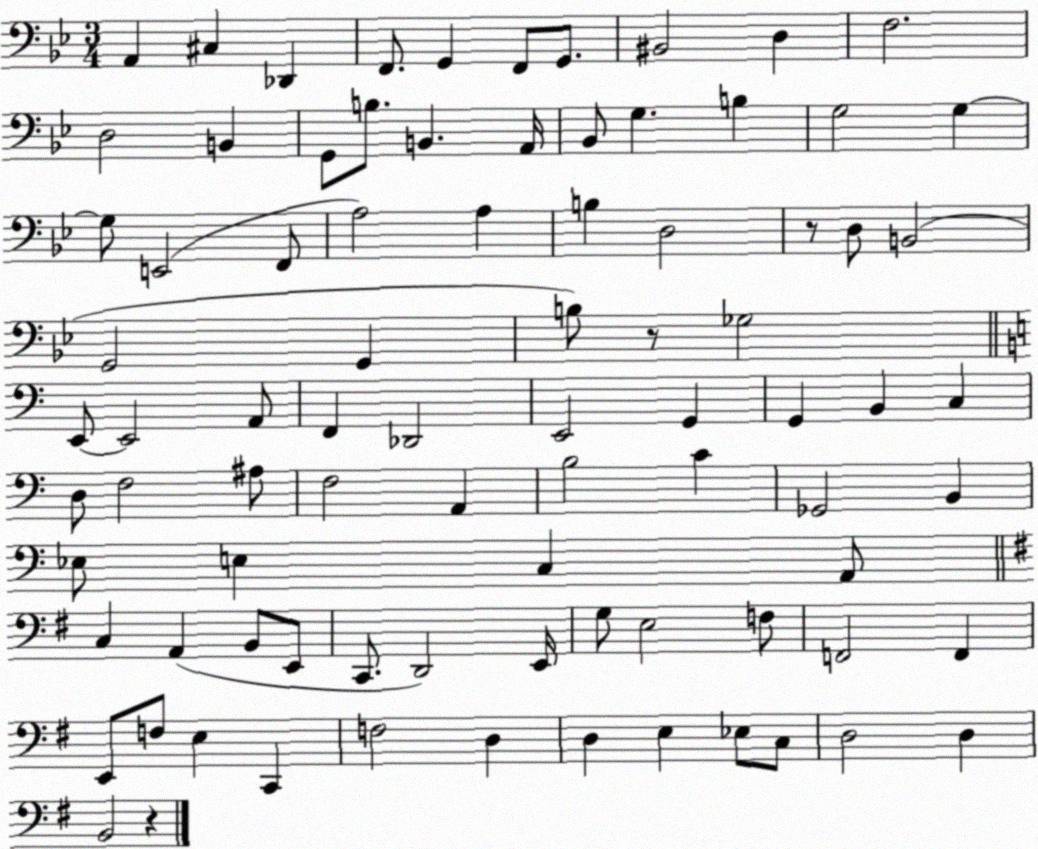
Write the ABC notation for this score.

X:1
T:
M:3/4
L:1/8
K:Bb clef=bass
A,,2 ^C,2 _D,,2 | F,,3/2 G,,2 F,, G,,3/2 | ^B,,4 D,2 | F,6 |
D,4 =B,,2 | G,, =B,3/2 =B,,3 A,,/2 | B,, G,3 =B,2 | G,4 G,2- |
G, (=E,,4 F,, | A,4) A,2 | =B,2 D,4 | z D, (=B,,4 |
G,,4 G,,2 | =B,) z _G,4 ||
K:Am clef=bass
E,,- E,,4 A,, | F,,2 _D,,4 | E,,4 G,,2 | G,,2 B,,2 C,2 |
D, F,4 ^A, | F,4 A,,2 | B,4 C2 | _G,,4 B,,2 |
_E, =E,2 C,2 A,, ||
K:G clef=bass
C,2 (A,,2 B,, E,, | C,,3/2 D,,4) E,,/2 | G, E,4 =F, | =F,,4 =F,,2 |
E,, =F, E,2 C,,2 | =F,4 D,2 | D,2 E,2 _E, C, | D,4 D,2 |
B,,4 z2 |]